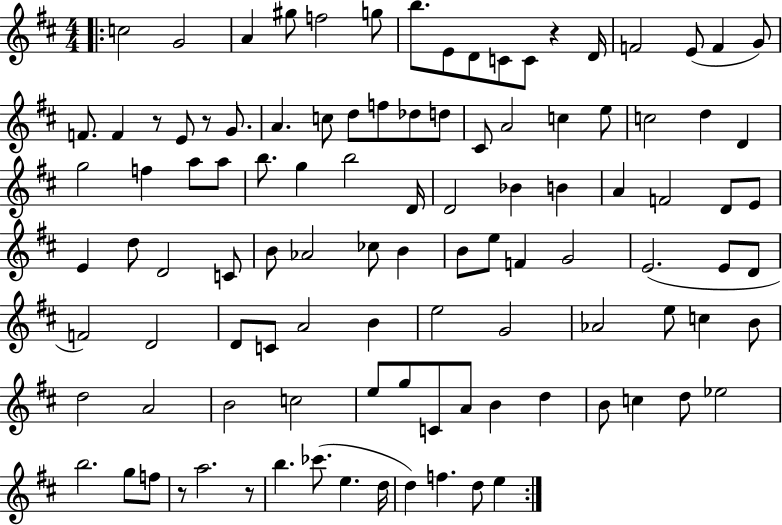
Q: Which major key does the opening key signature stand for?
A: D major